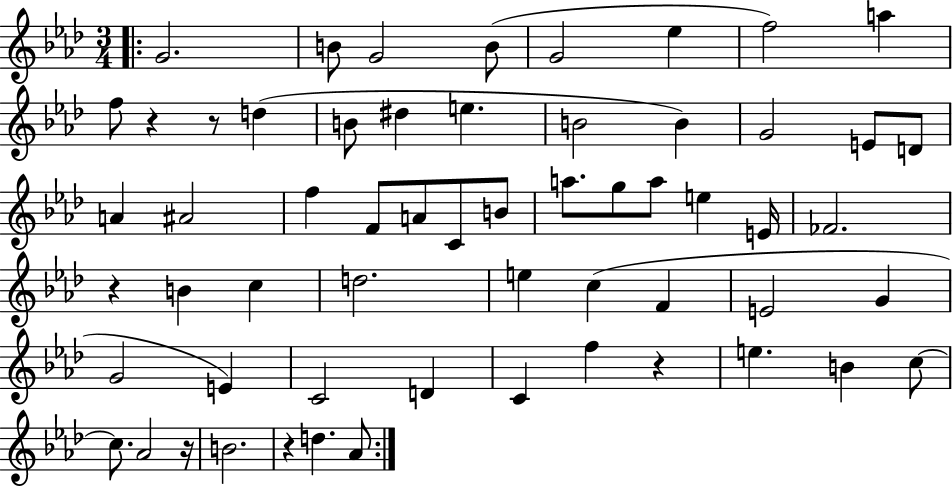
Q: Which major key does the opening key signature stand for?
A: Ab major